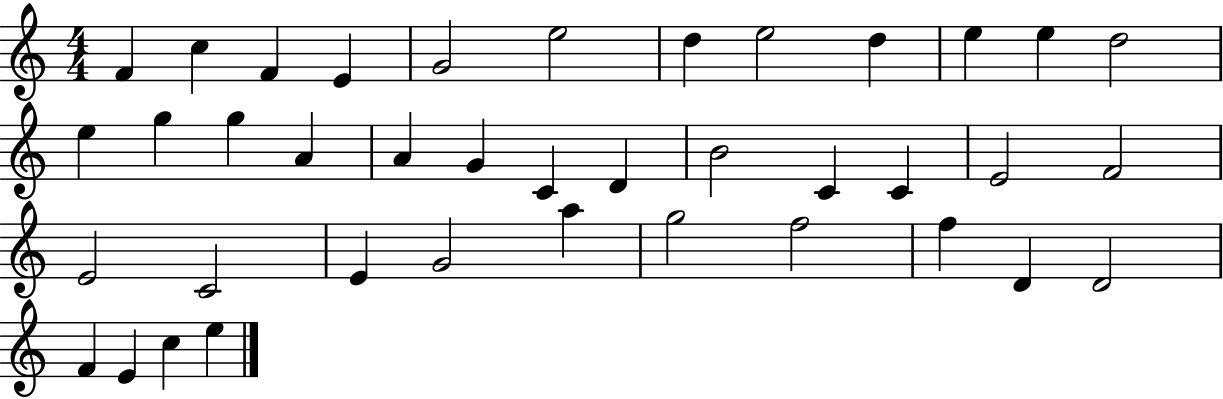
{
  \clef treble
  \numericTimeSignature
  \time 4/4
  \key c \major
  f'4 c''4 f'4 e'4 | g'2 e''2 | d''4 e''2 d''4 | e''4 e''4 d''2 | \break e''4 g''4 g''4 a'4 | a'4 g'4 c'4 d'4 | b'2 c'4 c'4 | e'2 f'2 | \break e'2 c'2 | e'4 g'2 a''4 | g''2 f''2 | f''4 d'4 d'2 | \break f'4 e'4 c''4 e''4 | \bar "|."
}